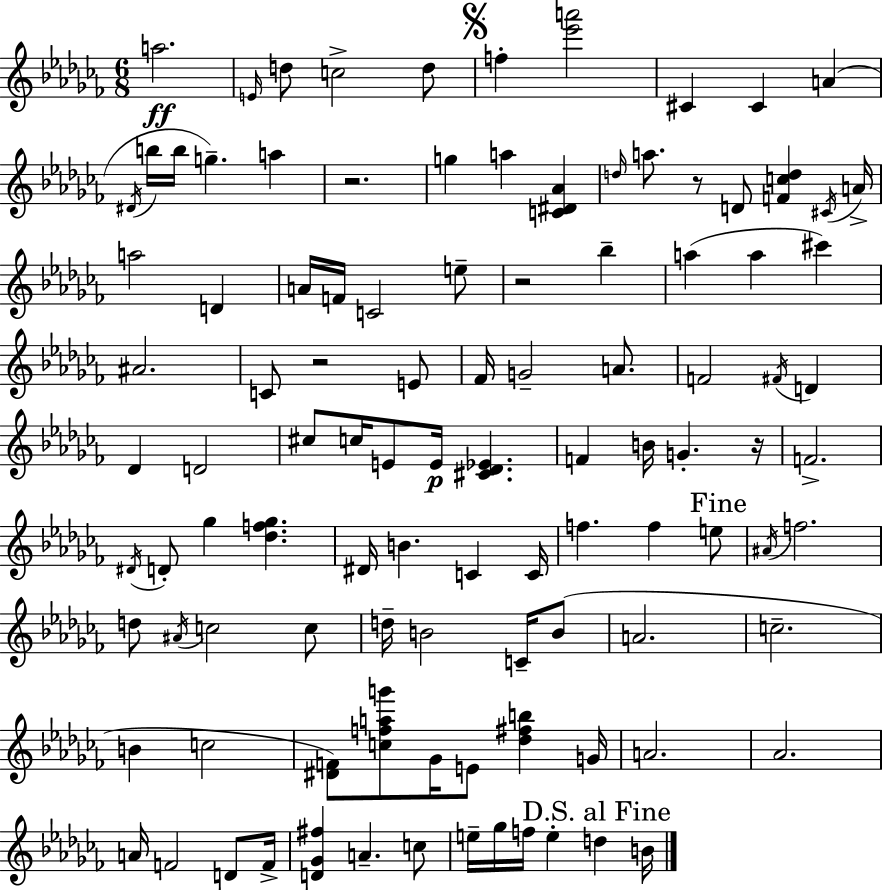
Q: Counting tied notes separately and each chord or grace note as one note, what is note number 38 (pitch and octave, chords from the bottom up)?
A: Fb4